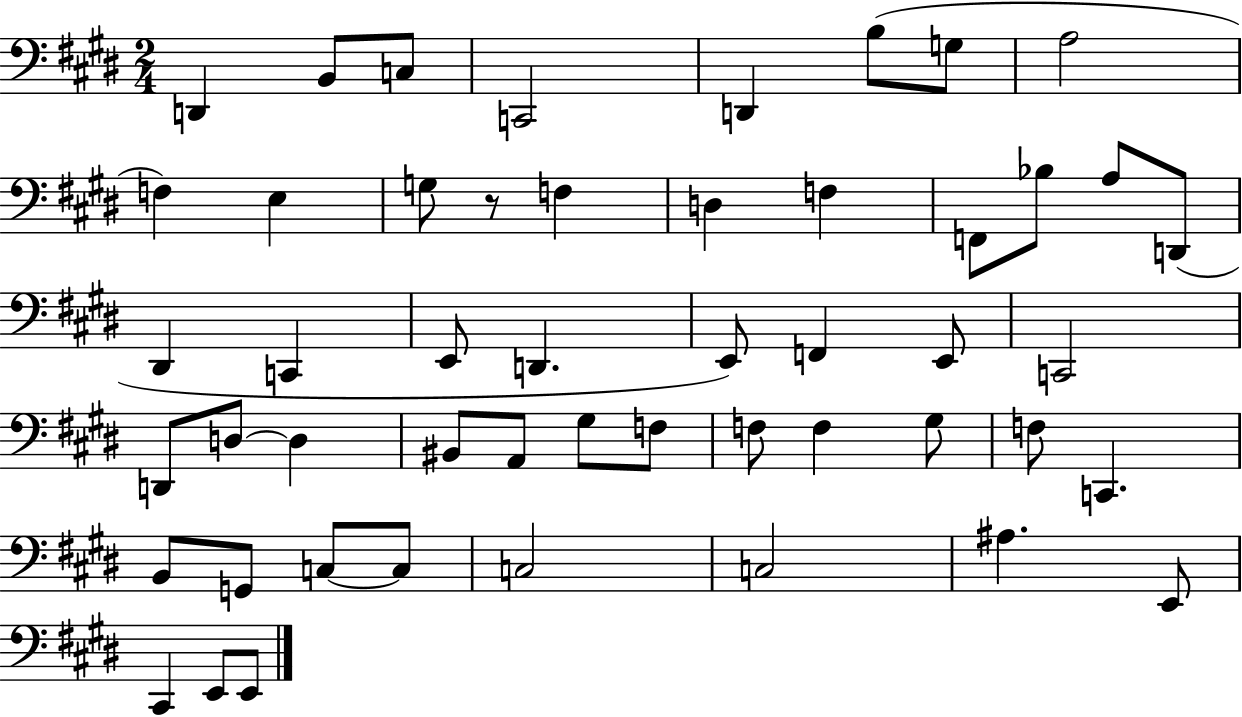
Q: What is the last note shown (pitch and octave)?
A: E2